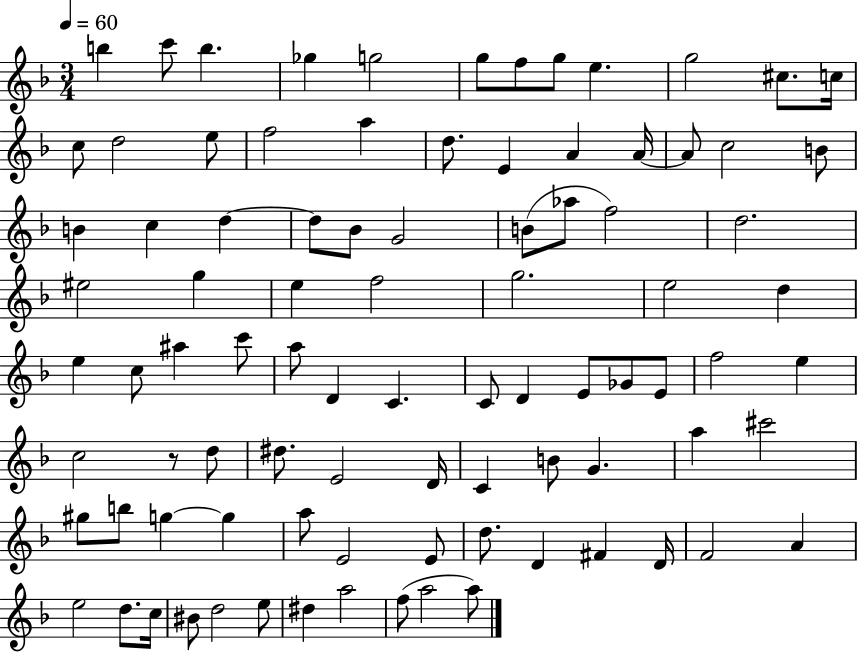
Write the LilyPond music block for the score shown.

{
  \clef treble
  \numericTimeSignature
  \time 3/4
  \key f \major
  \tempo 4 = 60
  b''4 c'''8 b''4. | ges''4 g''2 | g''8 f''8 g''8 e''4. | g''2 cis''8. c''16 | \break c''8 d''2 e''8 | f''2 a''4 | d''8. e'4 a'4 a'16~ | a'8 c''2 b'8 | \break b'4 c''4 d''4~ | d''8 bes'8 g'2 | b'8( aes''8 f''2) | d''2. | \break eis''2 g''4 | e''4 f''2 | g''2. | e''2 d''4 | \break e''4 c''8 ais''4 c'''8 | a''8 d'4 c'4. | c'8 d'4 e'8 ges'8 e'8 | f''2 e''4 | \break c''2 r8 d''8 | dis''8. e'2 d'16 | c'4 b'8 g'4. | a''4 cis'''2 | \break gis''8 b''8 g''4~ g''4 | a''8 e'2 e'8 | d''8. d'4 fis'4 d'16 | f'2 a'4 | \break e''2 d''8. c''16 | bis'8 d''2 e''8 | dis''4 a''2 | f''8( a''2 a''8) | \break \bar "|."
}